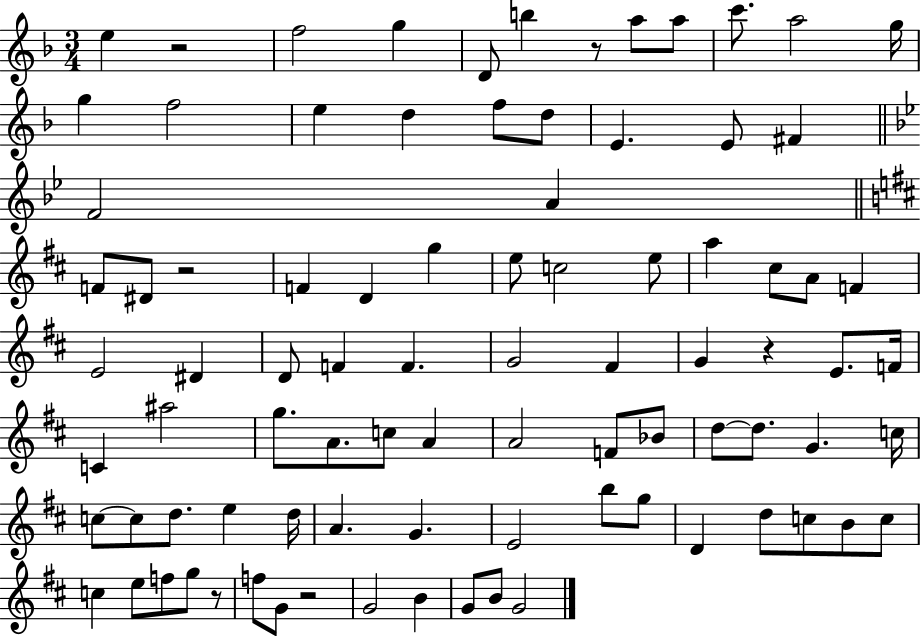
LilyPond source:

{
  \clef treble
  \numericTimeSignature
  \time 3/4
  \key f \major
  e''4 r2 | f''2 g''4 | d'8 b''4 r8 a''8 a''8 | c'''8. a''2 g''16 | \break g''4 f''2 | e''4 d''4 f''8 d''8 | e'4. e'8 fis'4 | \bar "||" \break \key bes \major f'2 a'4 | \bar "||" \break \key d \major f'8 dis'8 r2 | f'4 d'4 g''4 | e''8 c''2 e''8 | a''4 cis''8 a'8 f'4 | \break e'2 dis'4 | d'8 f'4 f'4. | g'2 fis'4 | g'4 r4 e'8. f'16 | \break c'4 ais''2 | g''8. a'8. c''8 a'4 | a'2 f'8 bes'8 | d''8~ d''8. g'4. c''16 | \break c''8~ c''8 d''8. e''4 d''16 | a'4. g'4. | e'2 b''8 g''8 | d'4 d''8 c''8 b'8 c''8 | \break c''4 e''8 f''8 g''8 r8 | f''8 g'8 r2 | g'2 b'4 | g'8 b'8 g'2 | \break \bar "|."
}